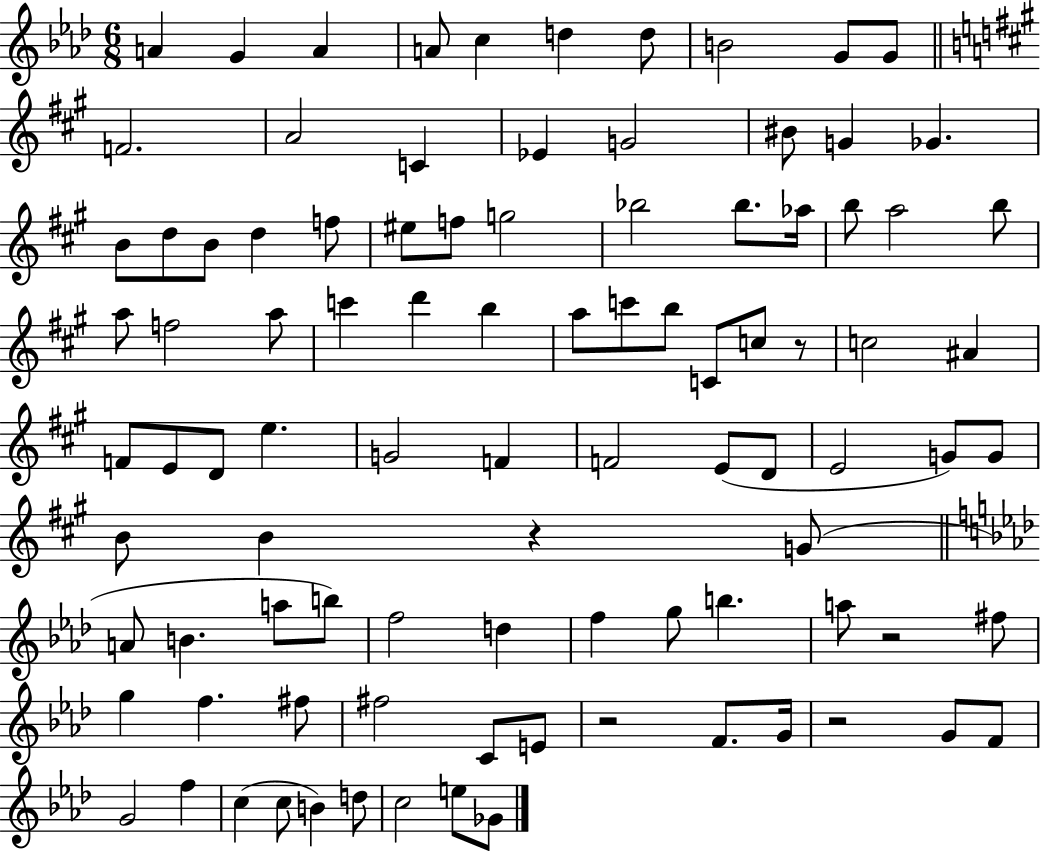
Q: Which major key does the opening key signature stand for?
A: Ab major